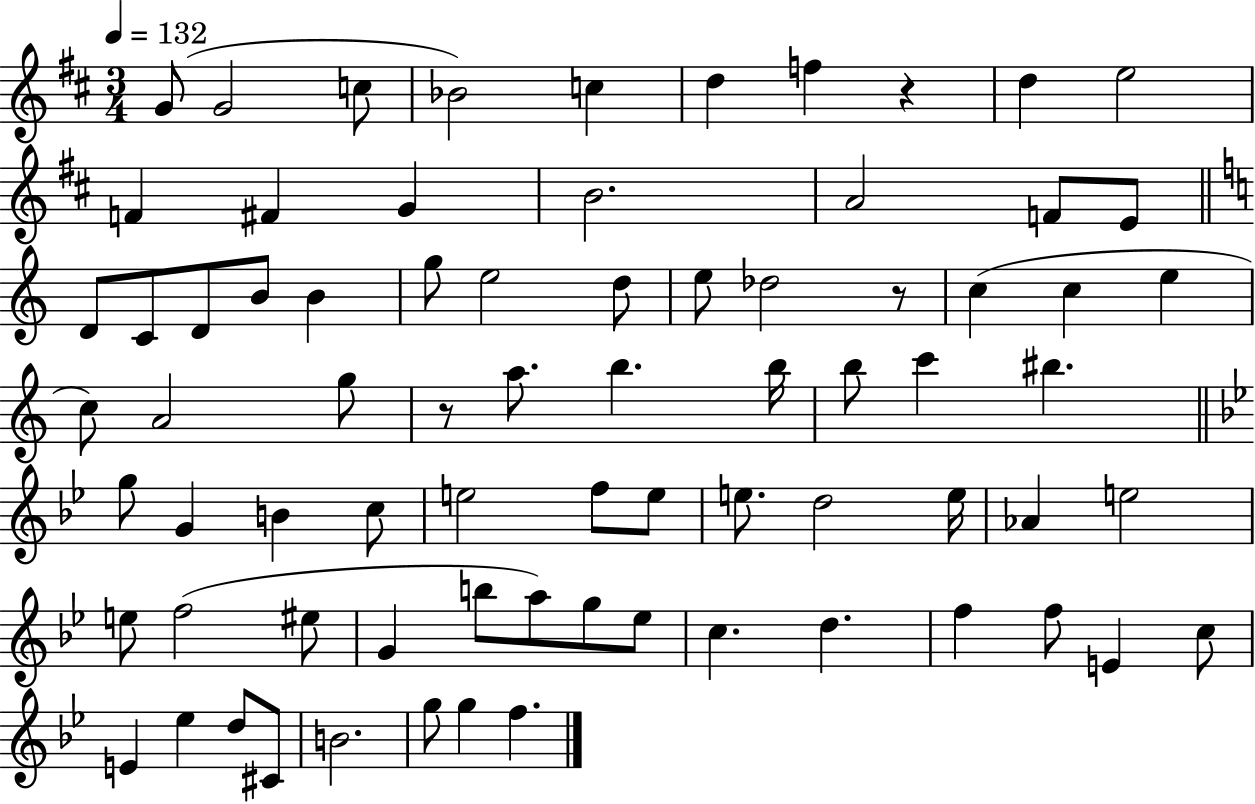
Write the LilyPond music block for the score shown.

{
  \clef treble
  \numericTimeSignature
  \time 3/4
  \key d \major
  \tempo 4 = 132
  g'8( g'2 c''8 | bes'2) c''4 | d''4 f''4 r4 | d''4 e''2 | \break f'4 fis'4 g'4 | b'2. | a'2 f'8 e'8 | \bar "||" \break \key c \major d'8 c'8 d'8 b'8 b'4 | g''8 e''2 d''8 | e''8 des''2 r8 | c''4( c''4 e''4 | \break c''8) a'2 g''8 | r8 a''8. b''4. b''16 | b''8 c'''4 bis''4. | \bar "||" \break \key g \minor g''8 g'4 b'4 c''8 | e''2 f''8 e''8 | e''8. d''2 e''16 | aes'4 e''2 | \break e''8 f''2( eis''8 | g'4 b''8 a''8) g''8 ees''8 | c''4. d''4. | f''4 f''8 e'4 c''8 | \break e'4 ees''4 d''8 cis'8 | b'2. | g''8 g''4 f''4. | \bar "|."
}